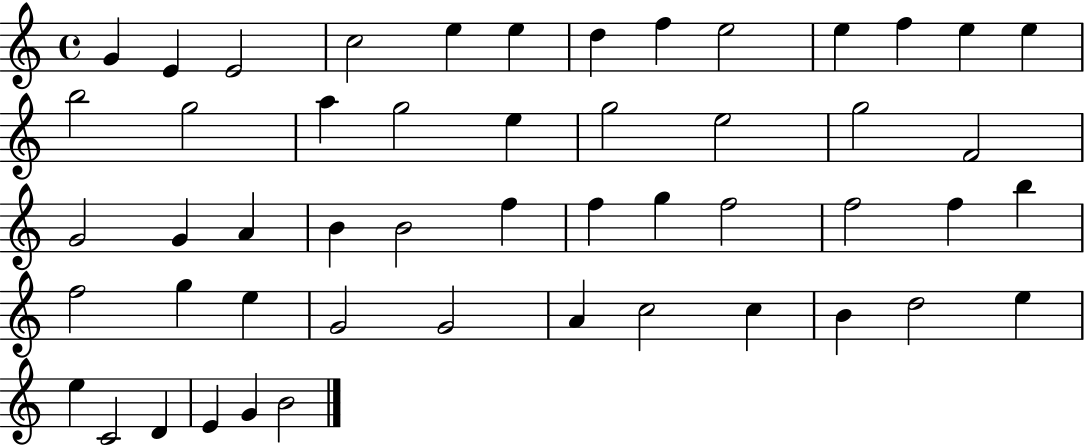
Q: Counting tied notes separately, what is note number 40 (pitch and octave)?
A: A4